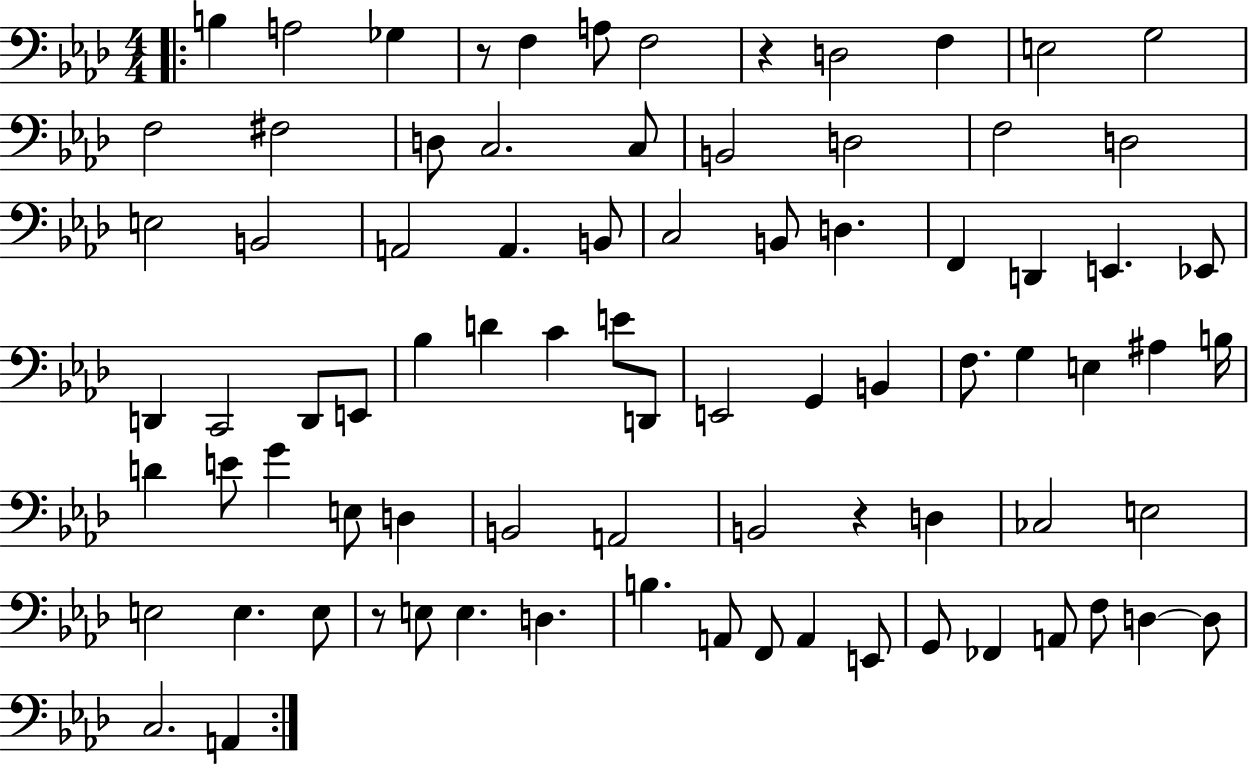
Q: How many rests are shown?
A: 4